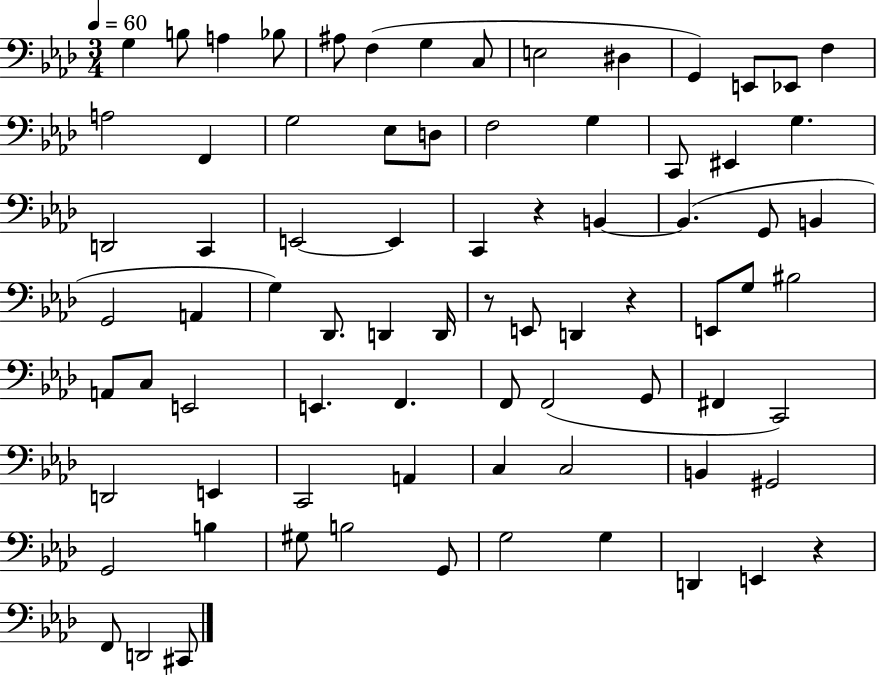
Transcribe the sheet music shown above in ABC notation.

X:1
T:
M:3/4
L:1/8
Q:1/4=60
K:Ab clef=bass
G,2 =B, =A,2 _B, | ^A, (F,2 G,2 C, | =E,4 ^D,2 | G,,2) =E,, _E,, F,2 |
=A,4 F,,2 | G,4 E, =D, | F,4 G,2 | C,, ^E,,2 G,3 |
=D,,4 C,,2 | =E,,4- =E,,2 | C,,2 z2 =B,,2- | (=B,,3 G,, =B,,2 |
G,,4 =A,,2 | G,2) D,,3/2 =D,,2 =D,,/2 | z =E,, =D,,2 z2 | =E,, G, ^B,4 |
=A,, C, =E,,4 | =E,,3 F,,3 | F,, (F,,4 G,, | ^F,,2 C,,4) |
=D,,4 =E,,2 | C,,4 =A,,2 | C,2 C,4 | =B,,2 ^G,,4 |
G,,4 =B,2 | ^G, =B,4 =G,, | G,4 G,2 | =D,,2 =E,,2 z2 |
F,, =D,,4 ^C,, |]